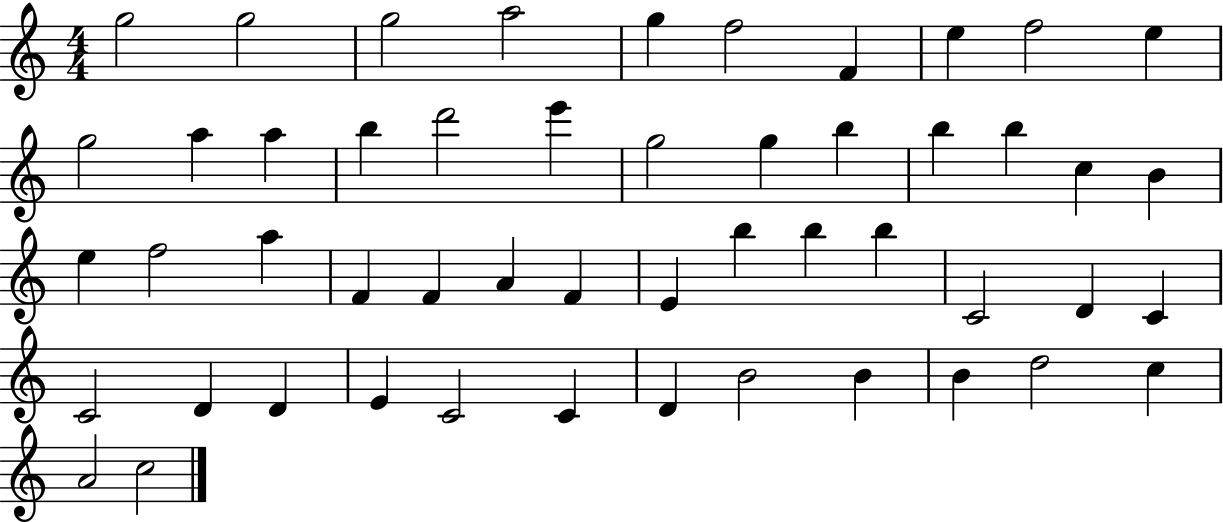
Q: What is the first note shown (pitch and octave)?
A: G5